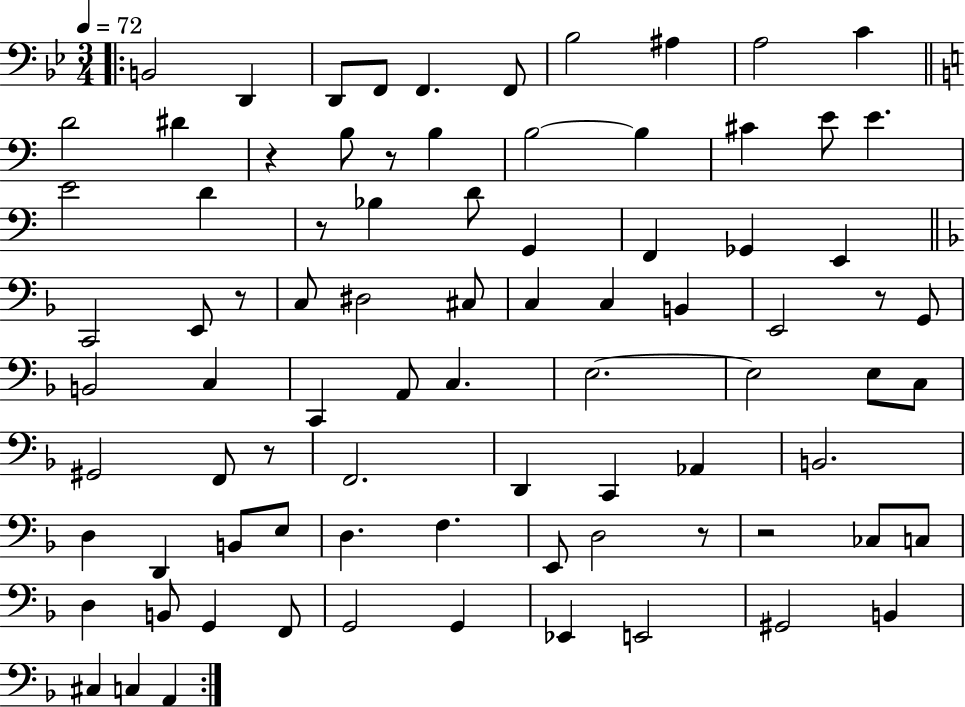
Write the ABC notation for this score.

X:1
T:
M:3/4
L:1/8
Q:1/4=72
K:Bb clef=bass
|: =B,,4 D,,2 | D,, F,, F,,3 F,, | B,4 ^A,2 | A,4 C2 ||
K:C clef=bass
D4 ^D2 | z2 B, z B,2 | B,4- B,2 | ^C2 E E3 |
E4 D2 | z _B,2 D G,,2 | F,,2 _G,,2 E,,2 ||
K:F clef=bass
C,,4 E,, z | C, ^D,4 ^C, | C,2 C,2 =B,,2 | E,,4 z G,, |
=B,,4 C,2 | C,,2 A,, C,3 | E,6- | E,4 E, C, |
^G,,4 F,, z | F,,6 | D,,2 C,,2 _A,,2 | =B,,6 |
D,2 D,,2 =B,, E, | D,3 F,3 | E,, D,4 z | z4 _C, =C, |
D,2 =B,, G,,2 F,, | G,,4 G,,2 | _E,,2 =E,,4 | ^G,,4 =B,,2 |
^C,2 =C,2 A,,2 :|